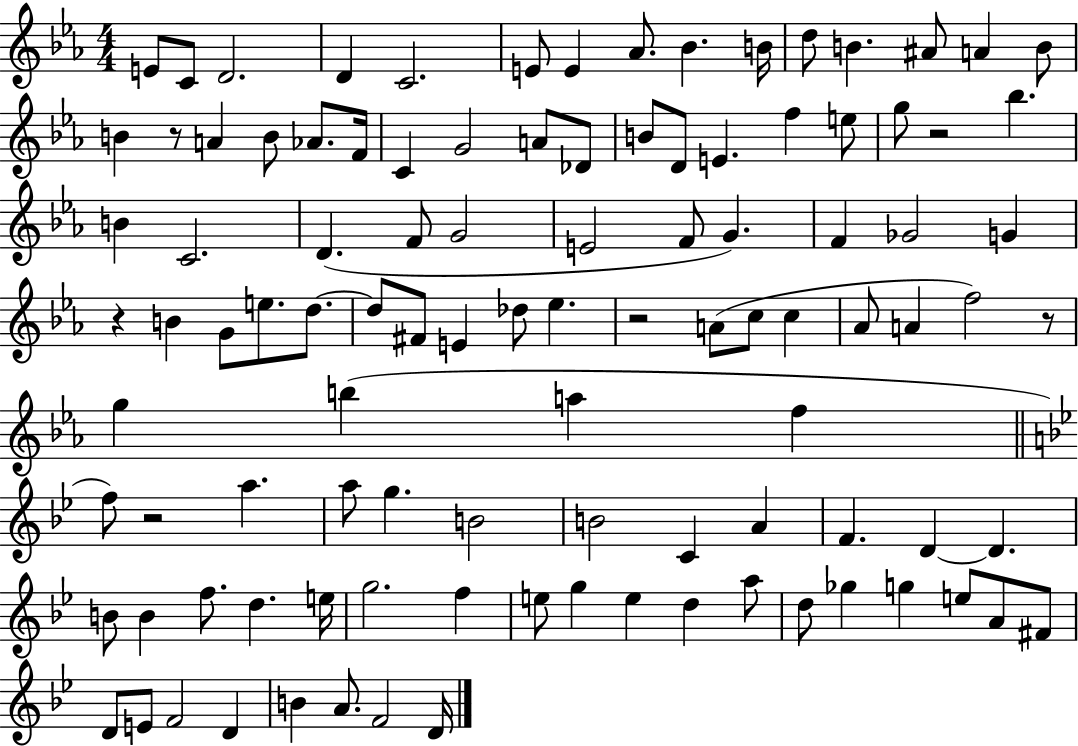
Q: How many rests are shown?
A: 6